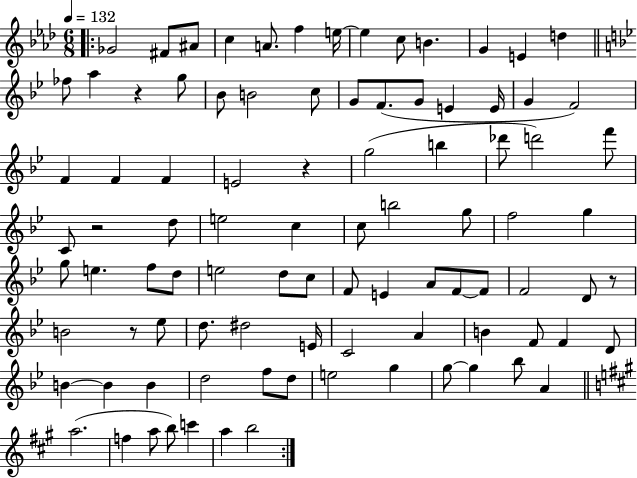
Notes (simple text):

Gb4/h F#4/e A#4/e C5/q A4/e. F5/q E5/s E5/q C5/e B4/q. G4/q E4/q D5/q Fb5/e A5/q R/q G5/e Bb4/e B4/h C5/e G4/e F4/e. G4/e E4/q E4/s G4/q F4/h F4/q F4/q F4/q E4/h R/q G5/h B5/q Db6/e D6/h F6/e C4/e R/h D5/e E5/h C5/q C5/e B5/h G5/e F5/h G5/q G5/e E5/q. F5/e D5/e E5/h D5/e C5/e F4/e E4/q A4/e F4/e F4/e F4/h D4/e R/e B4/h R/e Eb5/e D5/e. D#5/h E4/s C4/h A4/q B4/q F4/e F4/q D4/e B4/q B4/q B4/q D5/h F5/e D5/e E5/h G5/q G5/e G5/q Bb5/e A4/q A5/h. F5/q A5/e B5/e C6/q A5/q B5/h